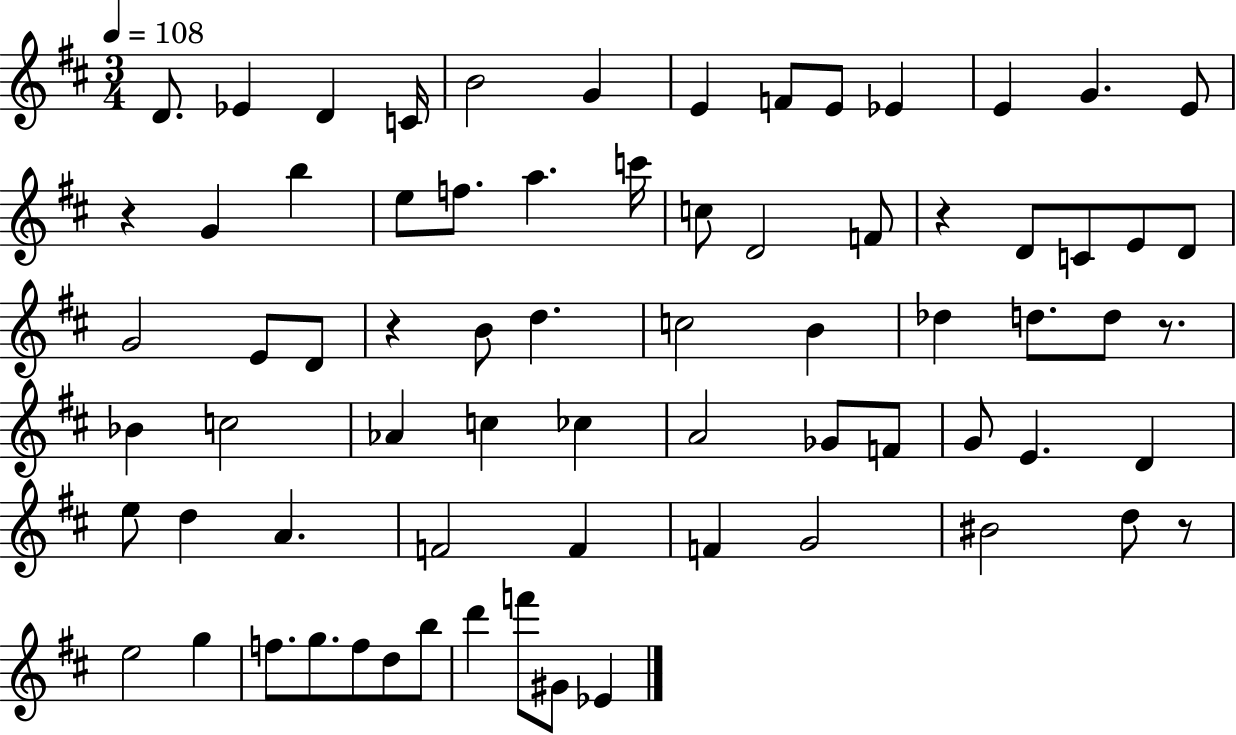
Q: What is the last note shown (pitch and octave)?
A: Eb4